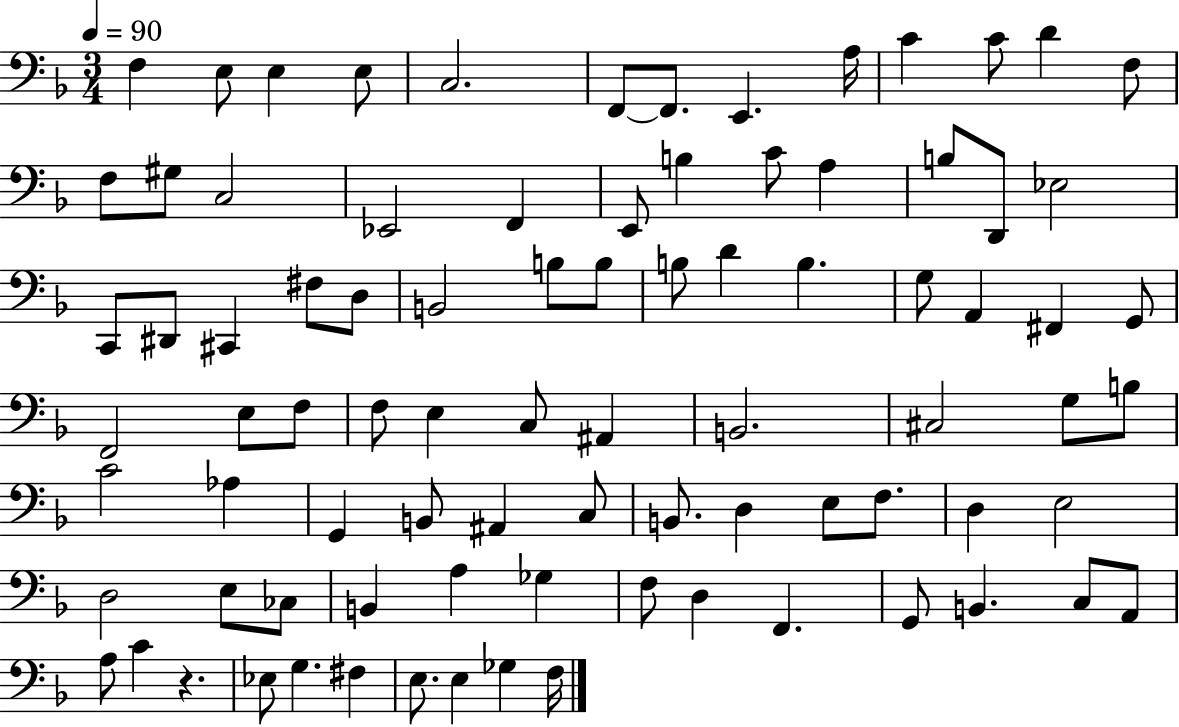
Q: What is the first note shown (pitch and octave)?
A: F3